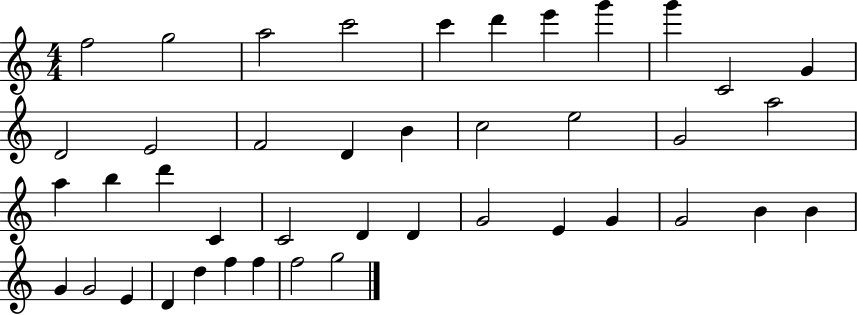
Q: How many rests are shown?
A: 0